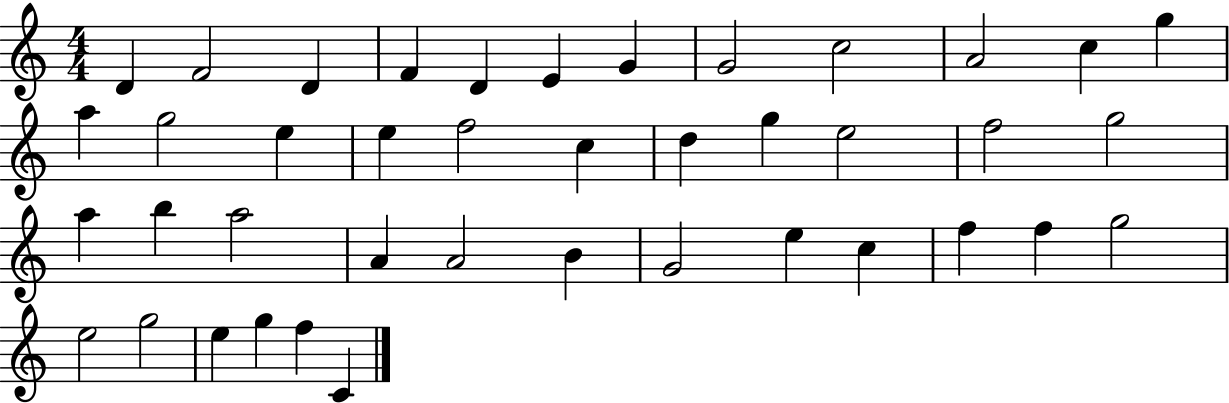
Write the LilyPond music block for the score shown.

{
  \clef treble
  \numericTimeSignature
  \time 4/4
  \key c \major
  d'4 f'2 d'4 | f'4 d'4 e'4 g'4 | g'2 c''2 | a'2 c''4 g''4 | \break a''4 g''2 e''4 | e''4 f''2 c''4 | d''4 g''4 e''2 | f''2 g''2 | \break a''4 b''4 a''2 | a'4 a'2 b'4 | g'2 e''4 c''4 | f''4 f''4 g''2 | \break e''2 g''2 | e''4 g''4 f''4 c'4 | \bar "|."
}